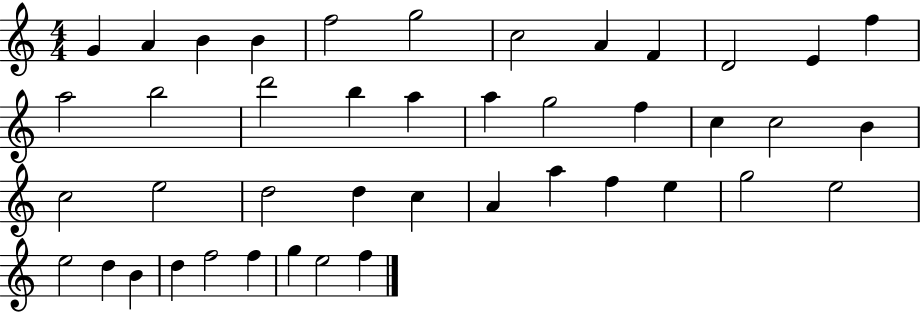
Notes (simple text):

G4/q A4/q B4/q B4/q F5/h G5/h C5/h A4/q F4/q D4/h E4/q F5/q A5/h B5/h D6/h B5/q A5/q A5/q G5/h F5/q C5/q C5/h B4/q C5/h E5/h D5/h D5/q C5/q A4/q A5/q F5/q E5/q G5/h E5/h E5/h D5/q B4/q D5/q F5/h F5/q G5/q E5/h F5/q